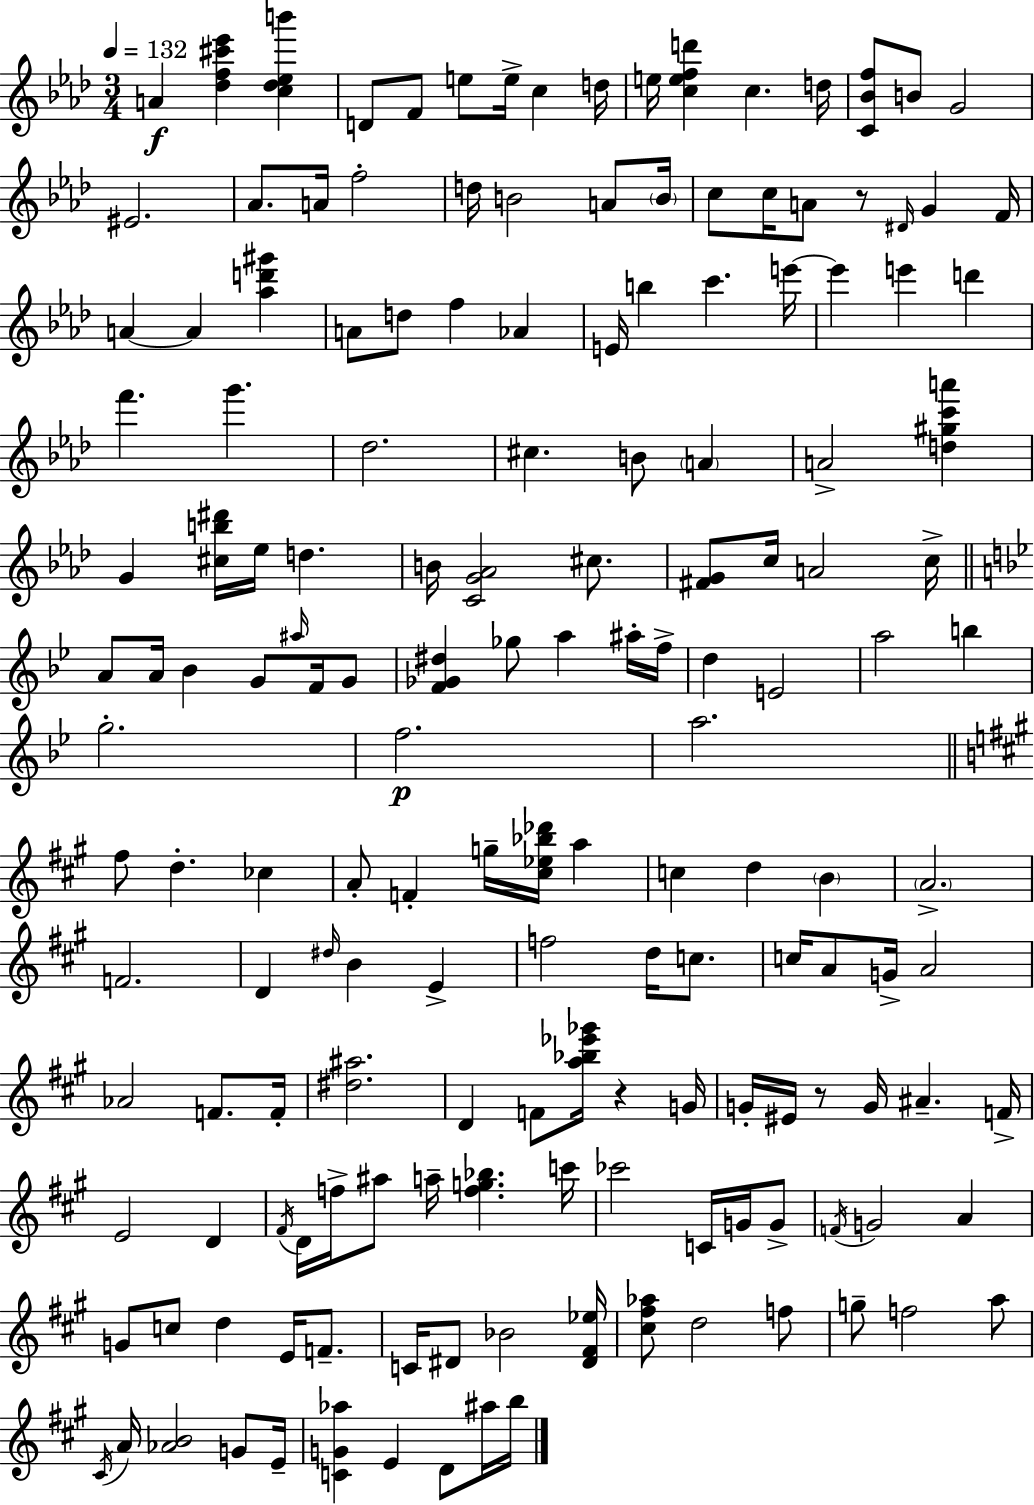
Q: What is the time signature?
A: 3/4